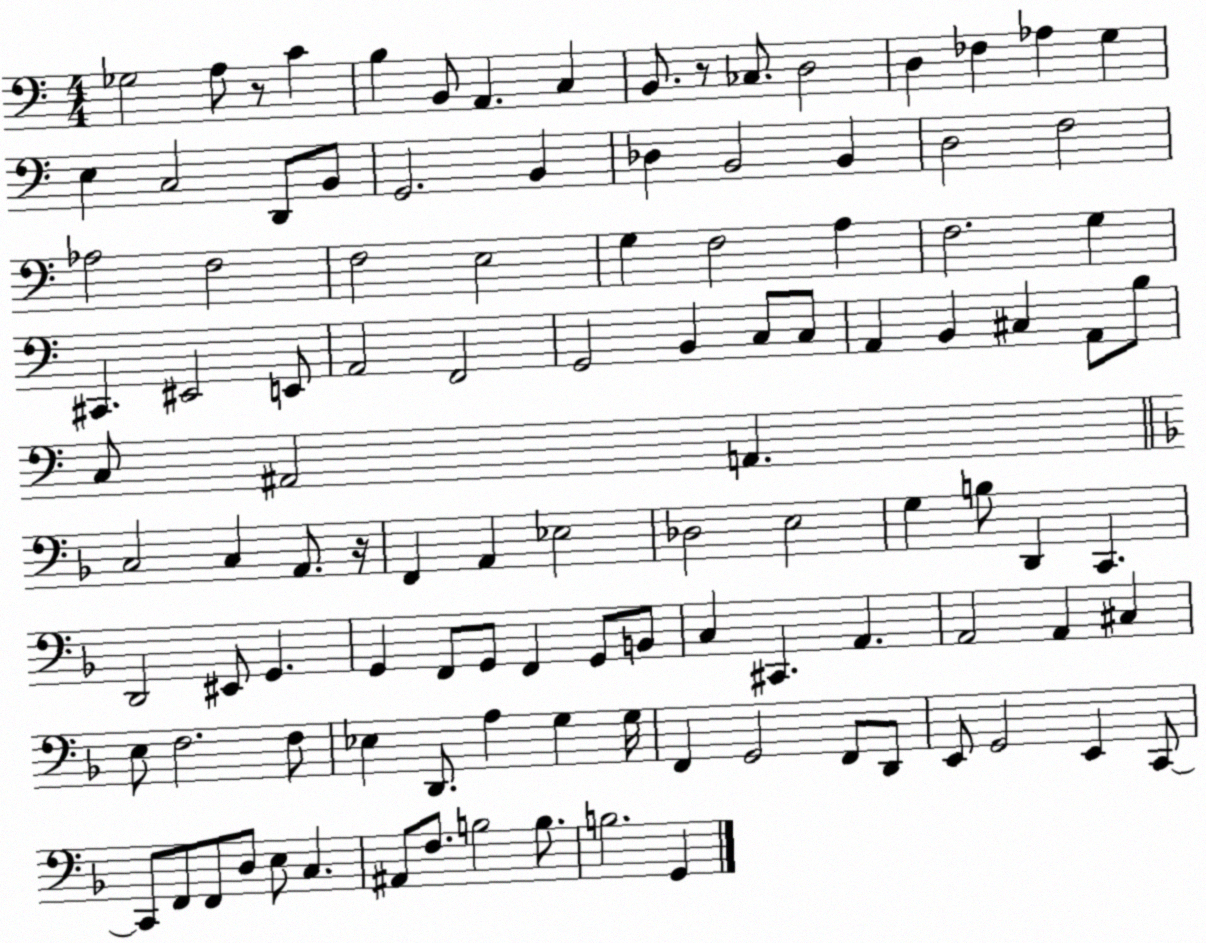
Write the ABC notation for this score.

X:1
T:
M:4/4
L:1/8
K:C clef=bass
_G,4 A, z C2 | B,2 B,, A,,3 C,2 | B,,3/2 z _C,3/2 D,4 | D,2 _F,2 _A,2 G,2 |
E,2 C,4 D,, B,, | G,,6 B,,2 | _D,2 B,,4 B,,2 | D,4 F,4 |
_A,4 F,4 | F,4 E,4 | G,2 F,4 A,2 | F,6 G,2 |
^C,,3 ^E,,4 =E,, | A,,4 F,,4 | G,,4 B,,2 C, C, | A,,2 B,,2 ^C,2 A,, B, |
C, ^A,,4 =A,,3 ||
K:Dm clef=bass
C,4 C,2 A,,3/2 z/2 | F,,2 A,,2 _E,4 | _D,4 E,4 | G,2 =B, D,,2 C,,3 |
D,,4 ^E,, G,,3 | G,,2 F,, G,, F,,2 G,, =B,, | C,2 ^C,,3 A,,3 | A,,4 A,,2 ^C,2 |
E, F,6 F, | _E,2 D,,3/2 A,2 G,2 G,/2 | F,,2 G,,4 F,, D,, | E,, G,,4 E,,2 C,,- |
C,, F,, F,, D, E, C,3 | ^A,, F,3/2 =B,4 =B,3/2 | =B,6 G,,2 |]